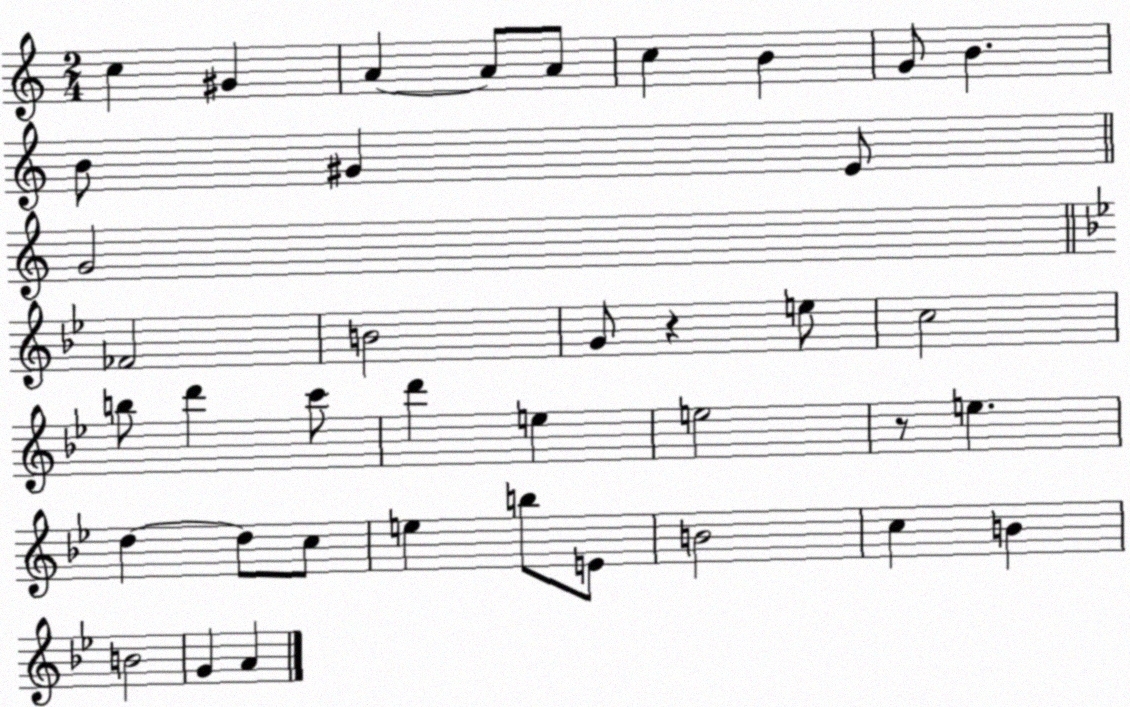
X:1
T:
M:2/4
L:1/8
K:C
c2 ^G2 | A2- A A | c2 B2 | G B3 |
B ^G2 E ||
K:Am
G4 ||
K:Bb
_F4 | =B4 | G z2 =e | c4 |
=b d'2 c' | d'2 =e2 | =e4 | z =e3 |
d2- d c | =e2 =b =E | =B4 | c2 =B2 |
=B4 | G2 A2 |]